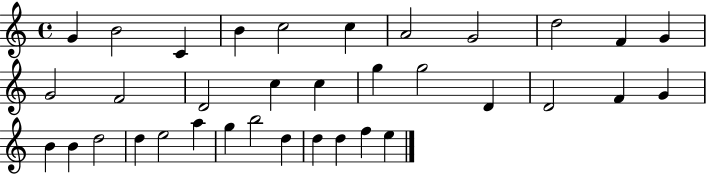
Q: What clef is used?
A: treble